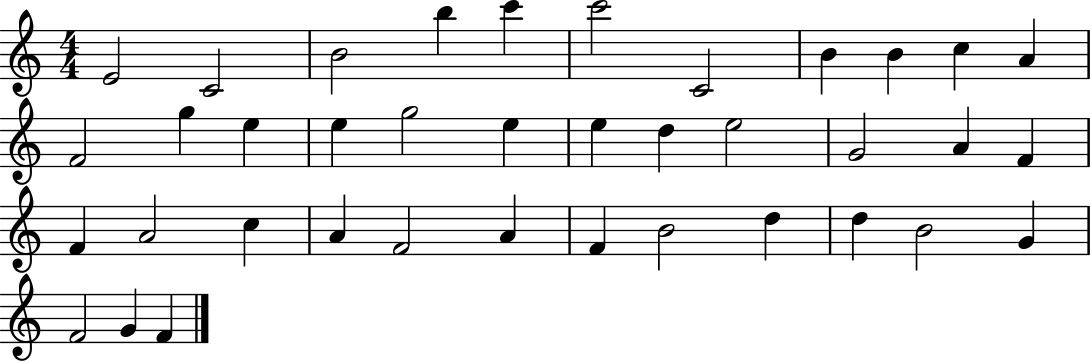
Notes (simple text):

E4/h C4/h B4/h B5/q C6/q C6/h C4/h B4/q B4/q C5/q A4/q F4/h G5/q E5/q E5/q G5/h E5/q E5/q D5/q E5/h G4/h A4/q F4/q F4/q A4/h C5/q A4/q F4/h A4/q F4/q B4/h D5/q D5/q B4/h G4/q F4/h G4/q F4/q